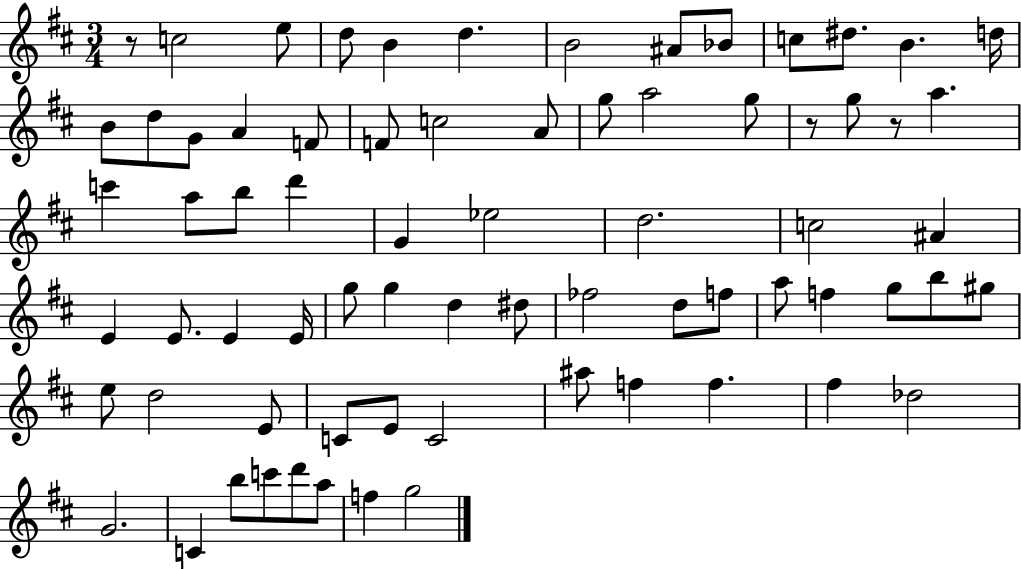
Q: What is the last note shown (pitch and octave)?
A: G5